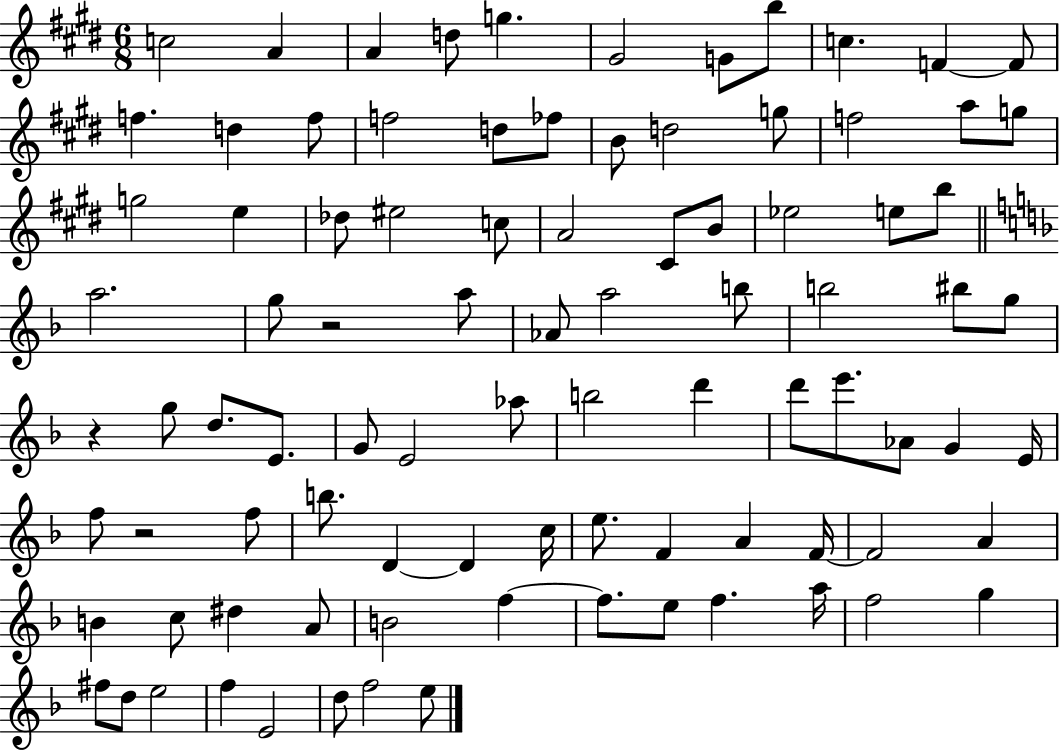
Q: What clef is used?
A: treble